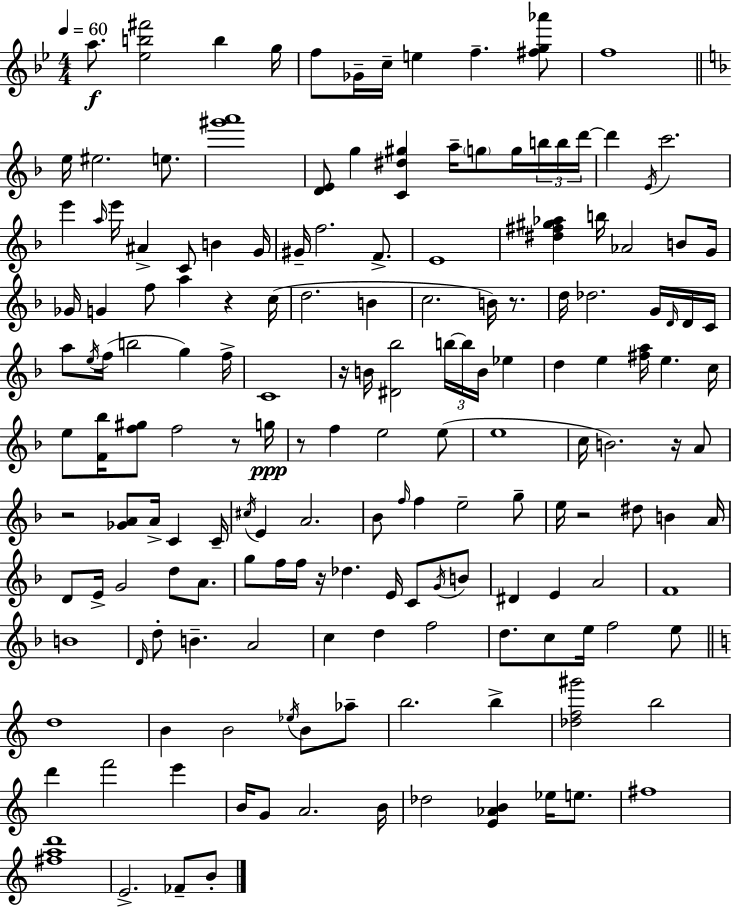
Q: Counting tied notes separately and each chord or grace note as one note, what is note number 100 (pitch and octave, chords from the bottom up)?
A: G5